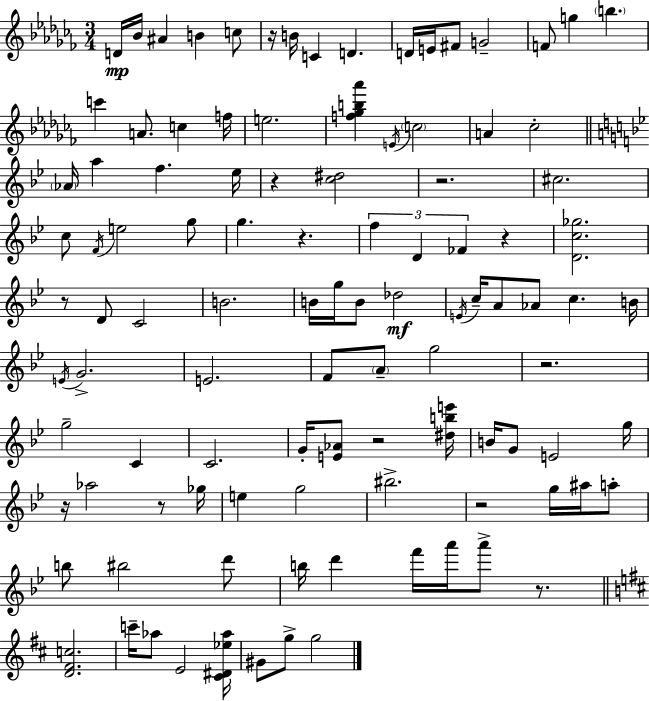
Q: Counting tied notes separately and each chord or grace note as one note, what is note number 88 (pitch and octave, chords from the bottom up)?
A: Ab5